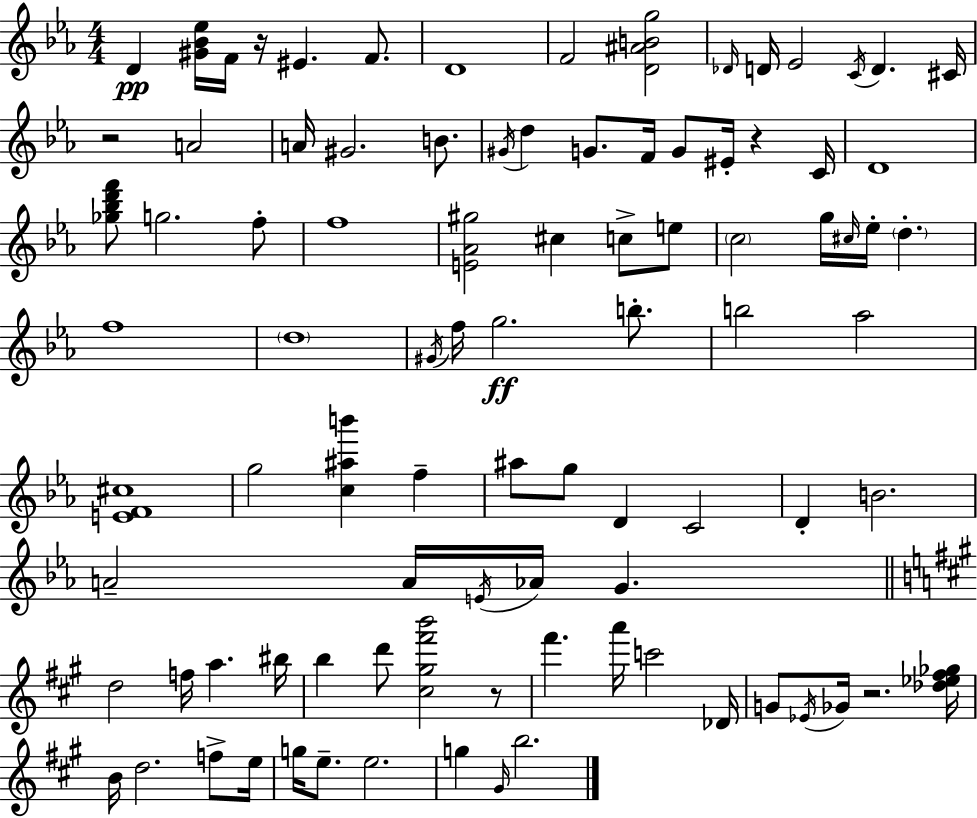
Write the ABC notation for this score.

X:1
T:
M:4/4
L:1/8
K:Eb
!pp!D2 [^GBe]/2 F/2 z/2 ^E3 F3/2 | D8 | F4 [D^A=Bg]4 | {_D/2} =D/2 E4 {/C/2} =D3 ^C/2 |
z4 =A4 | =A/2 ^G6 =B3/2 | {/^G/2} d2 =G3/2 F/2 =G .^E/2 z2 C/2 | D8 |
[_gbd'f'] =g6 .f | f8 | [=EA^g]4 ^c2 !accent!=c =e | c4 g/2 {^c/2} .e/2 .d3 |
f8 | d8 | {/^G/2} f/2 !ff!=g6 .=b3/2 | =b4 a4 |
[=EF^c]8 | g4 [c^a=b']2 !tenuto!f2 | ^a g D2 C4 | .D2 =B6 |
!tenuto!=A4 =A/2 {/=E/2} _A/2 G3 ||
K:A
d4 =f/2 a3 ^b/2 | b2 d' [cgf'b']4 z | f'3 a'/2 =c'4 _D/2 | =G {/_E/2} _G/2 z6 [_d_ef_g]/2 |
B/2 d6 !accent!=f e/2 | =g/2 !tenuto!e3/2 e6 | =g2 {^G/2} b6 |]